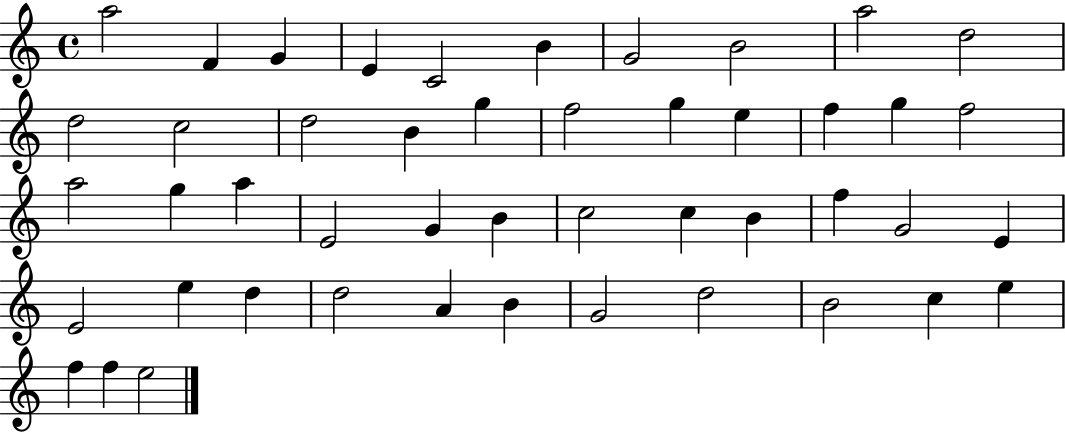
{
  \clef treble
  \time 4/4
  \defaultTimeSignature
  \key c \major
  a''2 f'4 g'4 | e'4 c'2 b'4 | g'2 b'2 | a''2 d''2 | \break d''2 c''2 | d''2 b'4 g''4 | f''2 g''4 e''4 | f''4 g''4 f''2 | \break a''2 g''4 a''4 | e'2 g'4 b'4 | c''2 c''4 b'4 | f''4 g'2 e'4 | \break e'2 e''4 d''4 | d''2 a'4 b'4 | g'2 d''2 | b'2 c''4 e''4 | \break f''4 f''4 e''2 | \bar "|."
}